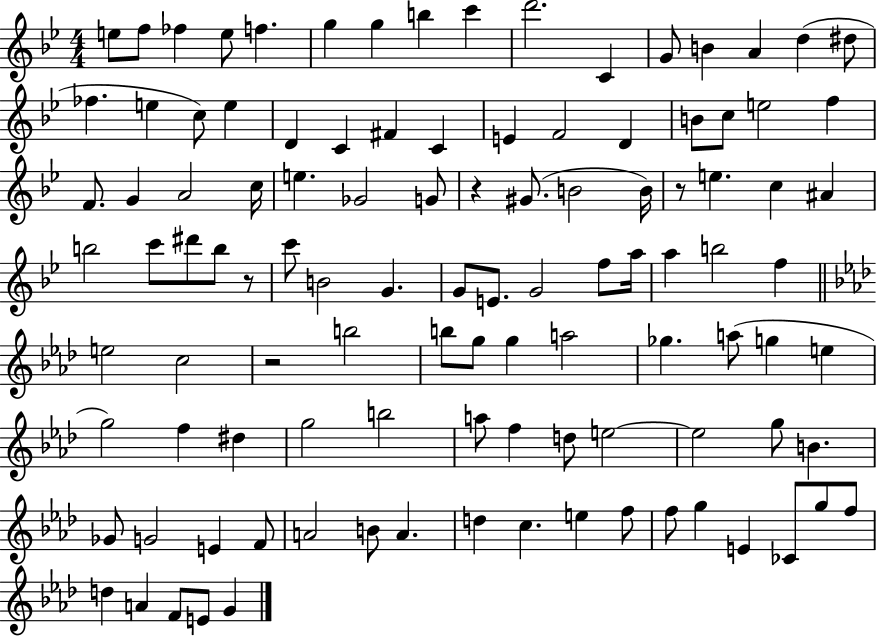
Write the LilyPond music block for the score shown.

{
  \clef treble
  \numericTimeSignature
  \time 4/4
  \key bes \major
  e''8 f''8 fes''4 e''8 f''4. | g''4 g''4 b''4 c'''4 | d'''2. c'4 | g'8 b'4 a'4 d''4( dis''8 | \break fes''4. e''4 c''8) e''4 | d'4 c'4 fis'4 c'4 | e'4 f'2 d'4 | b'8 c''8 e''2 f''4 | \break f'8. g'4 a'2 c''16 | e''4. ges'2 g'8 | r4 gis'8.( b'2 b'16) | r8 e''4. c''4 ais'4 | \break b''2 c'''8 dis'''8 b''8 r8 | c'''8 b'2 g'4. | g'8 e'8. g'2 f''8 a''16 | a''4 b''2 f''4 | \break \bar "||" \break \key aes \major e''2 c''2 | r2 b''2 | b''8 g''8 g''4 a''2 | ges''4. a''8( g''4 e''4 | \break g''2) f''4 dis''4 | g''2 b''2 | a''8 f''4 d''8 e''2~ | e''2 g''8 b'4. | \break ges'8 g'2 e'4 f'8 | a'2 b'8 a'4. | d''4 c''4. e''4 f''8 | f''8 g''4 e'4 ces'8 g''8 f''8 | \break d''4 a'4 f'8 e'8 g'4 | \bar "|."
}